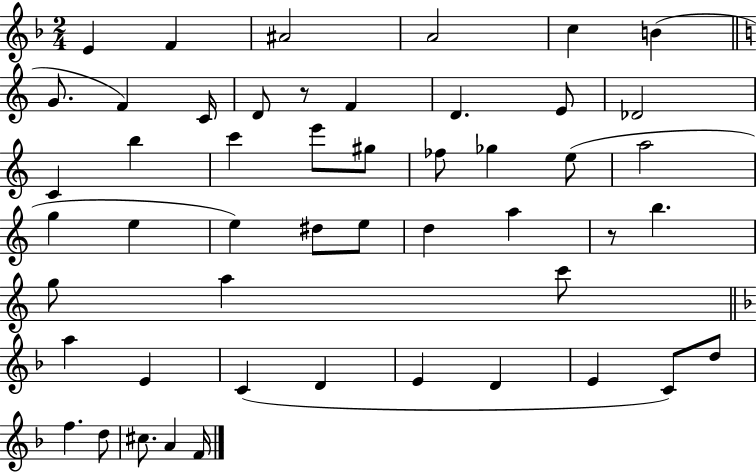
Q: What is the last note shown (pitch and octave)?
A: F4